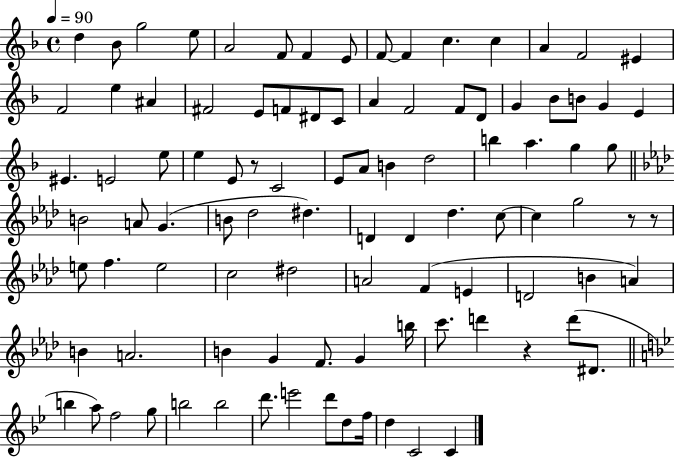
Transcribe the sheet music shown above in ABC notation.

X:1
T:
M:C
L:1/8
Q:1/4=90
K:F
d2 B g4 e | A4 F F2 E | F- F2 c3 c2 | A2 F4 ^E2 |
F4 e2 ^A2 | ^F4 E =F ^D C | A2 F4 F D | G2 B =B G2 E2 |
^E3 =E4 =e | e2 E z C4 | E A =B2 d4 | =b2 a3 g2 g ||
K:Ab
=B4 =A (G3 | =B d4 ^d3) | =D2 =D2 _d3 c- | c2 g4 z z |
=e f3 =e4 | c4 ^d4 | =A4 (F2 =E2 | =D4 =B2 =A2) |
=B2 =A6 | =B2 G2 F3/2 G2 =b/2 | c'3/2 =d'2 z2 (=d' ^D3/2 ||
K:Bb
=b2 a) f4 g | =b4 =b4 | d'3/2 =e'4 d' d f/2 | d2 C4 C2 |]